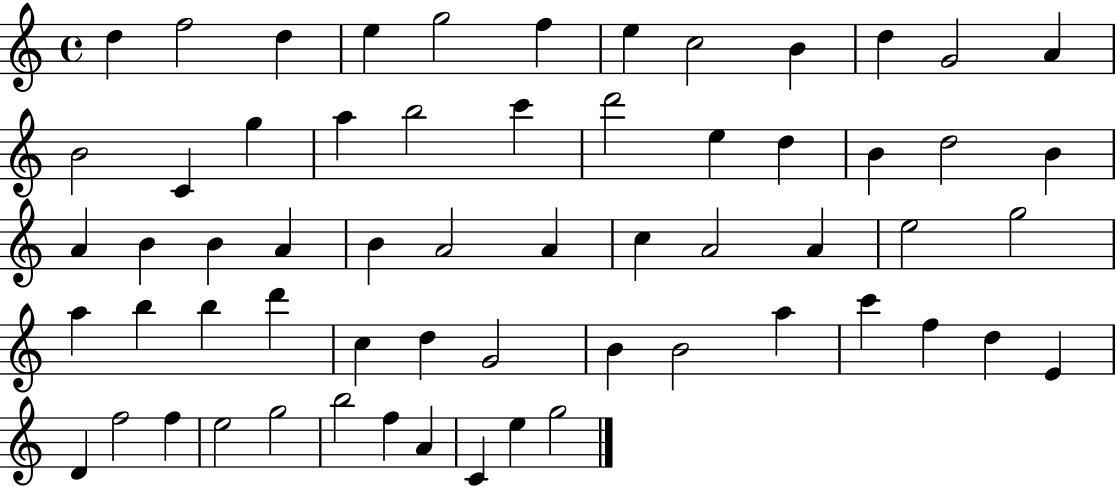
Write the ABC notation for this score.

X:1
T:
M:C
L:1/8
K:C
d2 f4 d2 | e2 g4 f2 | e2 c4 B2 | d2 G4 A2 |
B4 C2 g2 | a2 b4 c'2 | d'4 e2 d2 | B2 d4 B2 |
A2 B2 B2 A2 | B2 A4 A2 | c2 A4 A2 | e4 g4 |
a2 b2 b2 d'2 | c2 d2 G4 | B2 B4 a2 | c'2 f2 d2 E2 |
D2 f4 f2 | e4 g4 | b4 f2 A2 | C2 e2 g4 |]